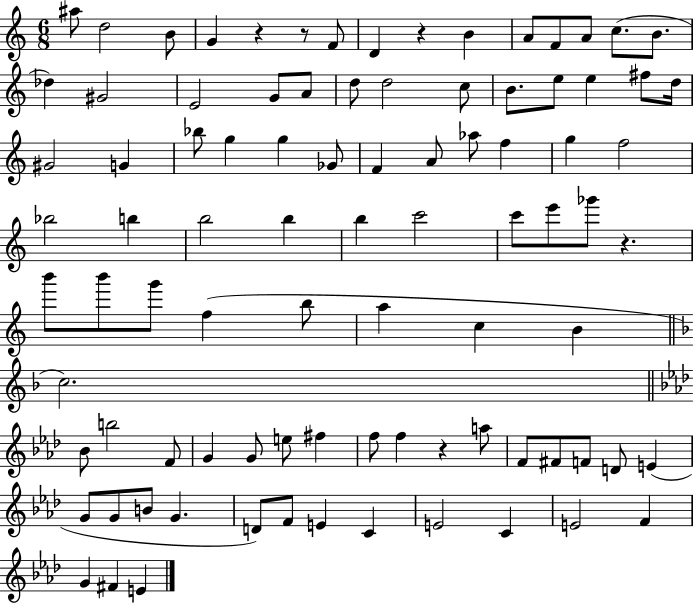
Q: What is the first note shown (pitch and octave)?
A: A#5